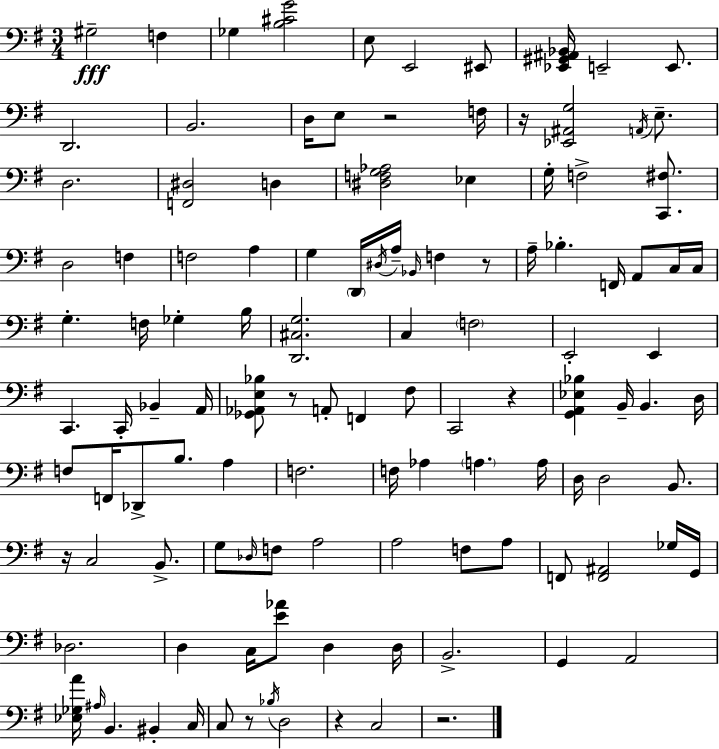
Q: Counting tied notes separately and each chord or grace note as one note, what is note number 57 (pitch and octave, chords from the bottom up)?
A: A2